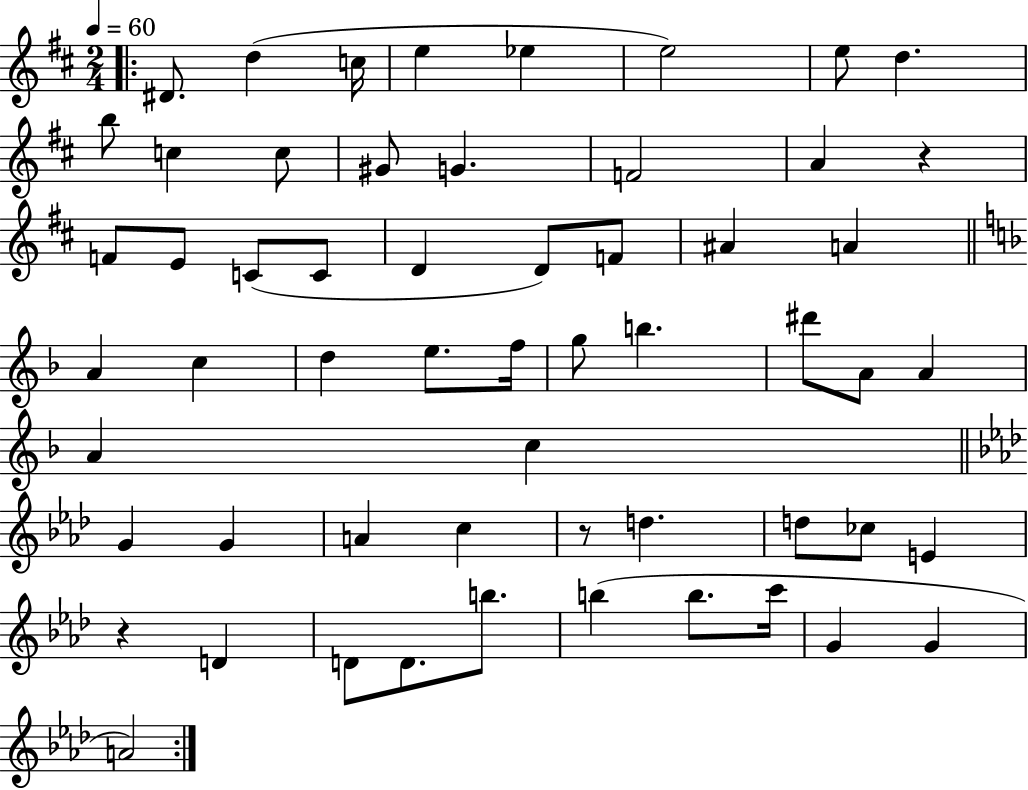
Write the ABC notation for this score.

X:1
T:
M:2/4
L:1/8
Q:1/4=60
K:D
|: ^D3/2 (=d2 =c/2 | e2 _e2 | e4) | e d3 |
b =c2 =c | ^G =G3 | =F4 | A2 z2 |
=F E (=C =C | D2 D) =F | ^A2 =A2 ||
K:Dm
A2 c2 | d2 e3/2 f/2 | g =b3 | ^d' A A2 |
A2 c2 ||
K:Ab
G2 G2 | =A2 c2 | z =d3 | =d _c =E2 |
z2 =D2 | =D =D3/2 =b3/2 | (=b2 =b3/2 c'/2 | G2 G2 |
=A4) :|